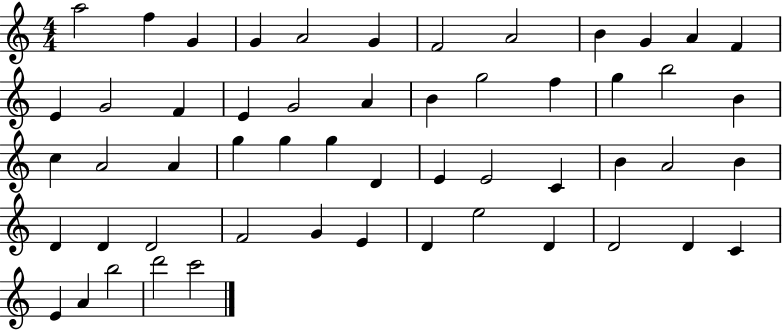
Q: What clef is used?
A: treble